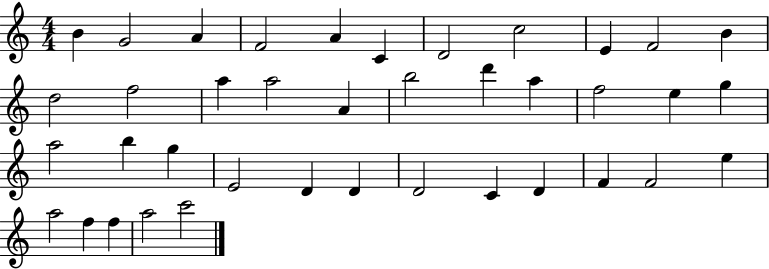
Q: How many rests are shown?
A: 0